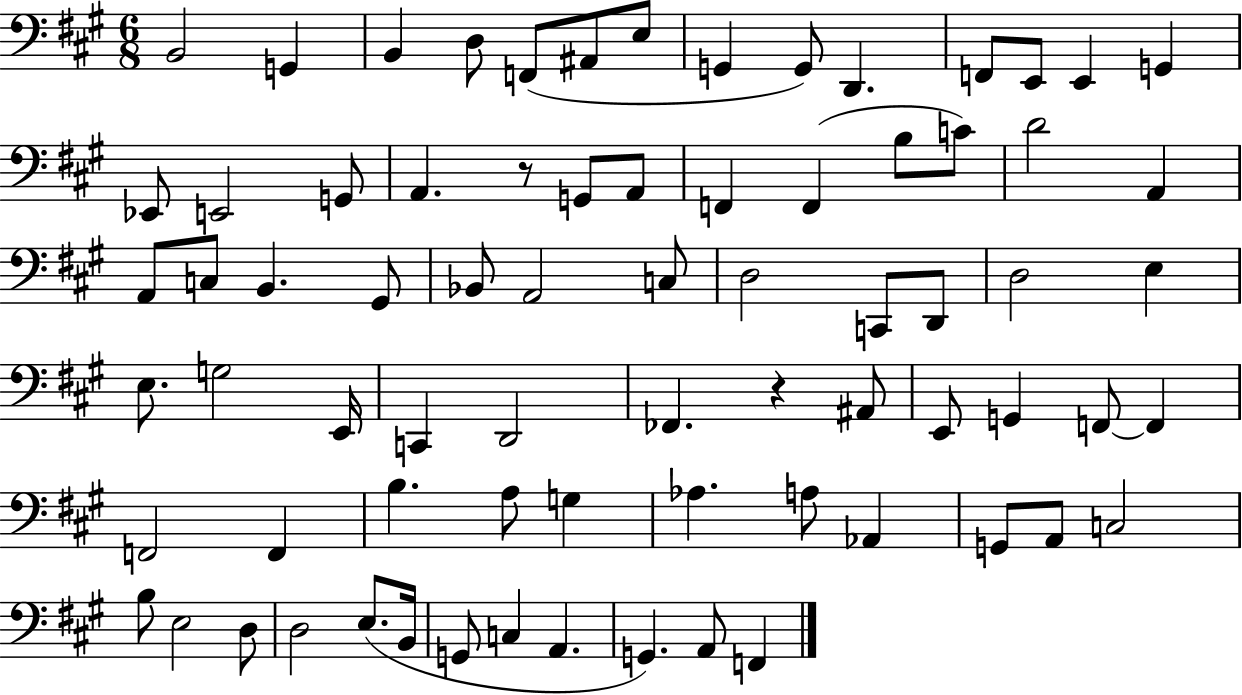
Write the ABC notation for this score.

X:1
T:
M:6/8
L:1/8
K:A clef=bass
B,,4 =G,,2 | B,,2 D, (=F,, ^A,, E, | =G,,2 =G,,) D,,3 | =F,, E,, E,,2 =G,,2 |
_E,, =E,,4 =G,, | A,,3 z =G,, A,, | =F,,2 (=F,,2 B, =C) | D4 A,,2 |
A,, =C, B,,3 G,, | _B,, A,,4 =C, | D,4 =C,, D,, | D,4 E,2 |
E,3/2 =G,4 E,,/2 | =C,,2 D,,4 | _F,,3 z2 ^A,, | E,, =G,,2 =F,,- =F,,2 |
=F,,4 =F,,2 | B,3 A, =G,2 | _A,3 =A, _A,,2 | =G,, A,, =C,4 |
B, E,4 D, | D,4 (E,3/2 B,,/2 | =G,, =C,2 A,,3 | =G,,3) A,, =F,,2 |]